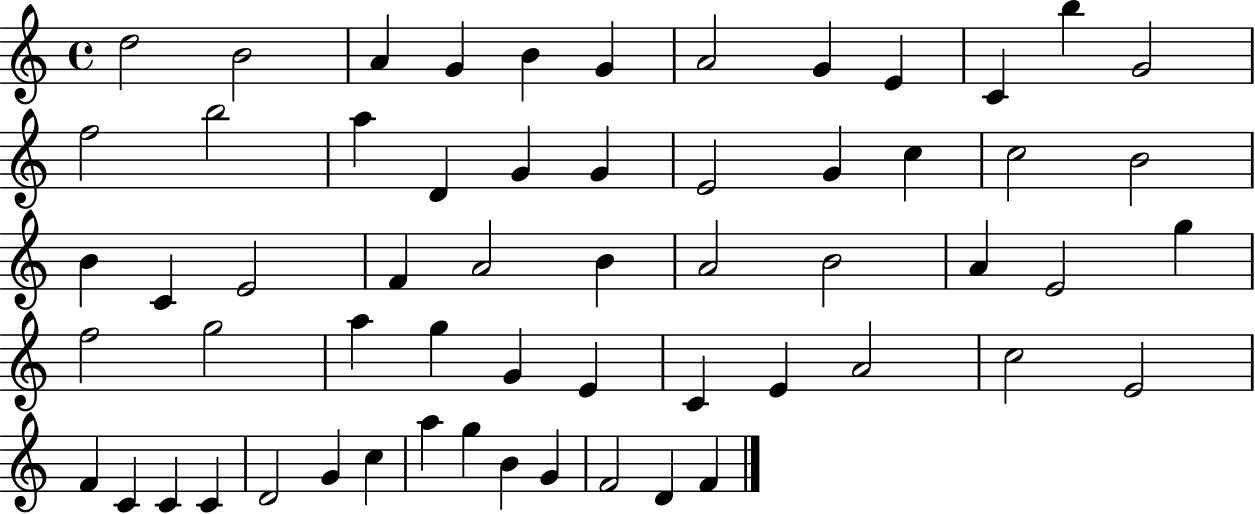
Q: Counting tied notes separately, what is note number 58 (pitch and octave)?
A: D4